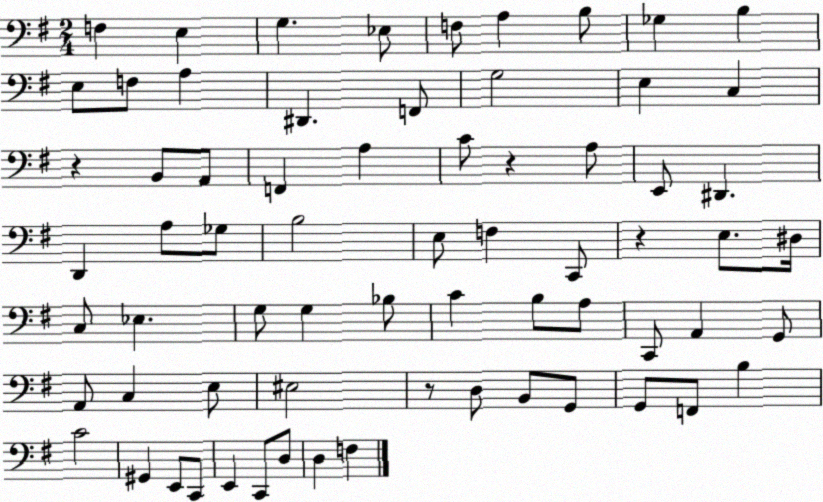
X:1
T:
M:2/4
L:1/8
K:G clef=bass
=F,2 E,2 | G,3 _E, | =F, A,2 B, | _G,2 B,2 |
E, =F, A,2 | ^D,,3 =F,, | G,4 | E,2 C,2 |
z2 B,, A,, | =F,,2 A,2 | C z2 A, | E,, ^D,,3 |
D,,2 A, _G, | B,4 | E, =F,2 C,, | z2 E,3/2 ^D,/2 |
C, _E,3 | G, G,2 _B, | C2 B, A, | C,, A,,2 G,, |
A,, C,2 E, | ^E,4 | z D, B,, G,, | G,, =F,, B,2 |
C4 | ^G,,2 E,, C,, | E,,2 C,, D, | D,2 =F,2 |]